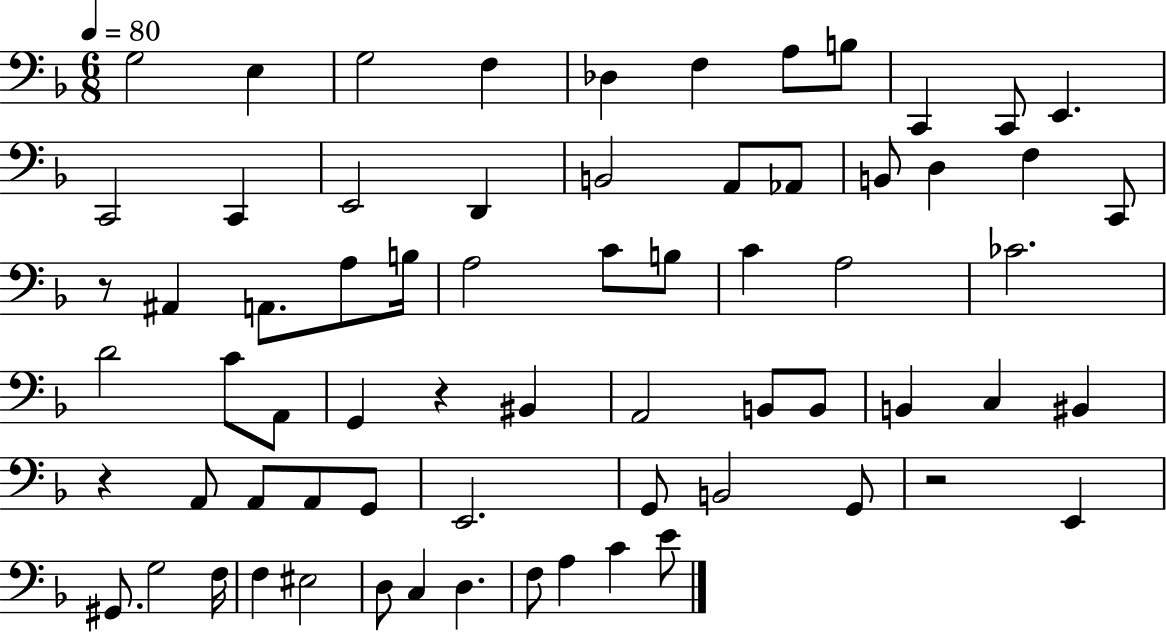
G3/h E3/q G3/h F3/q Db3/q F3/q A3/e B3/e C2/q C2/e E2/q. C2/h C2/q E2/h D2/q B2/h A2/e Ab2/e B2/e D3/q F3/q C2/e R/e A#2/q A2/e. A3/e B3/s A3/h C4/e B3/e C4/q A3/h Cb4/h. D4/h C4/e A2/e G2/q R/q B#2/q A2/h B2/e B2/e B2/q C3/q B#2/q R/q A2/e A2/e A2/e G2/e E2/h. G2/e B2/h G2/e R/h E2/q G#2/e. G3/h F3/s F3/q E#3/h D3/e C3/q D3/q. F3/e A3/q C4/q E4/e